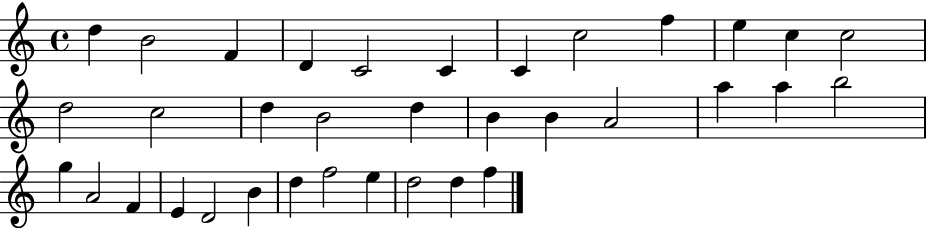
{
  \clef treble
  \time 4/4
  \defaultTimeSignature
  \key c \major
  d''4 b'2 f'4 | d'4 c'2 c'4 | c'4 c''2 f''4 | e''4 c''4 c''2 | \break d''2 c''2 | d''4 b'2 d''4 | b'4 b'4 a'2 | a''4 a''4 b''2 | \break g''4 a'2 f'4 | e'4 d'2 b'4 | d''4 f''2 e''4 | d''2 d''4 f''4 | \break \bar "|."
}